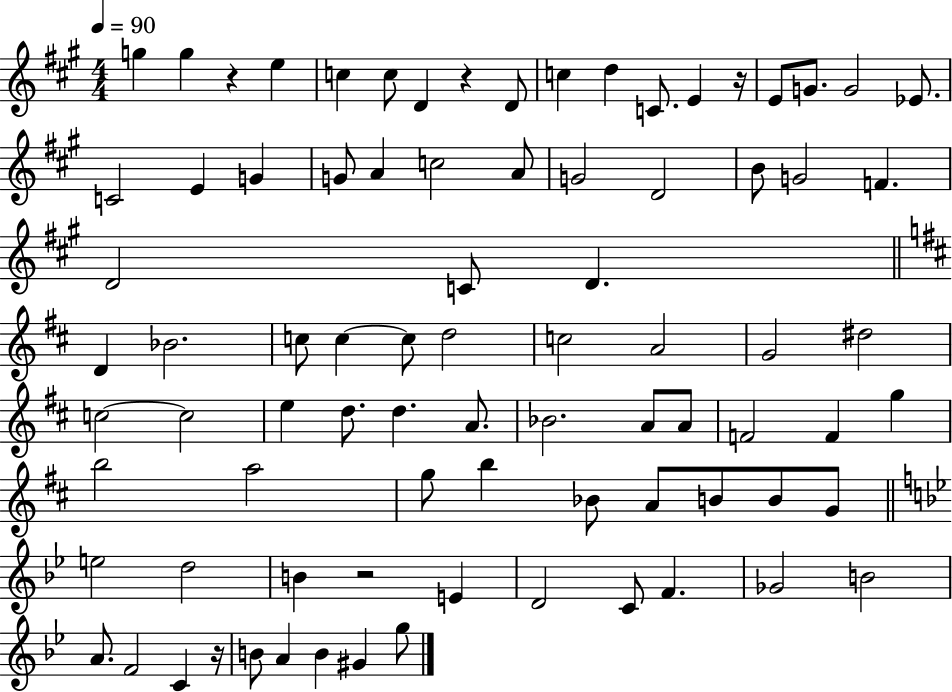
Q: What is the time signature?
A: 4/4